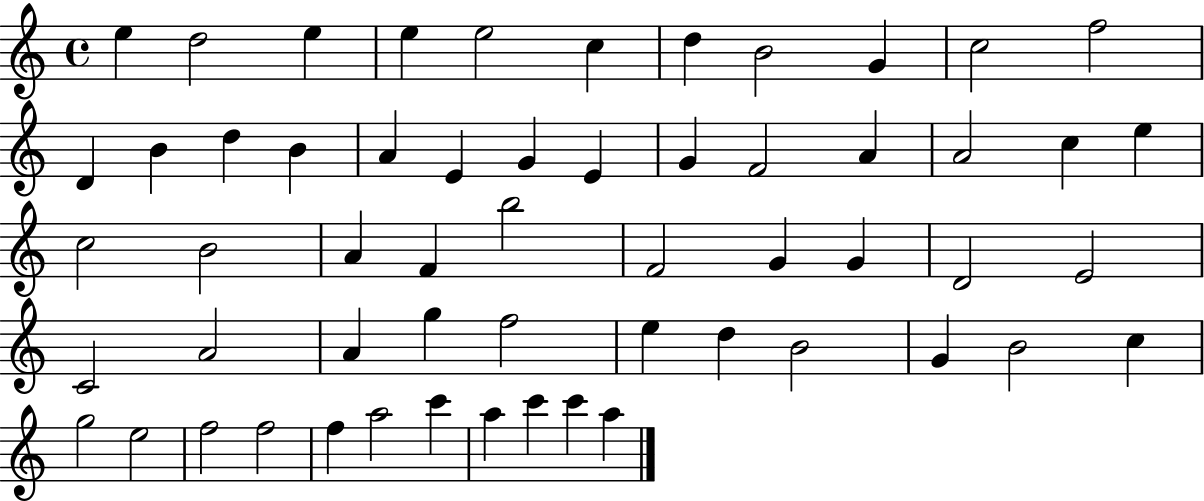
X:1
T:
M:C
L:1/8
K:C
e2 d4 e2 | e2 e4 c2 | d2 B4 G2 | c4 f4 |
D2 B2 d2 B2 | A2 E2 G2 E2 | G2 F4 A2 | A4 c2 e2 |
c4 B4 | A2 F2 b4 | F4 G2 G2 | D4 E4 |
C4 A4 | A2 g2 f4 | e2 d2 B4 | G2 B4 c2 |
g4 e4 | f4 f4 | f2 a4 c'2 | a2 c'2 c'2 a2 |]